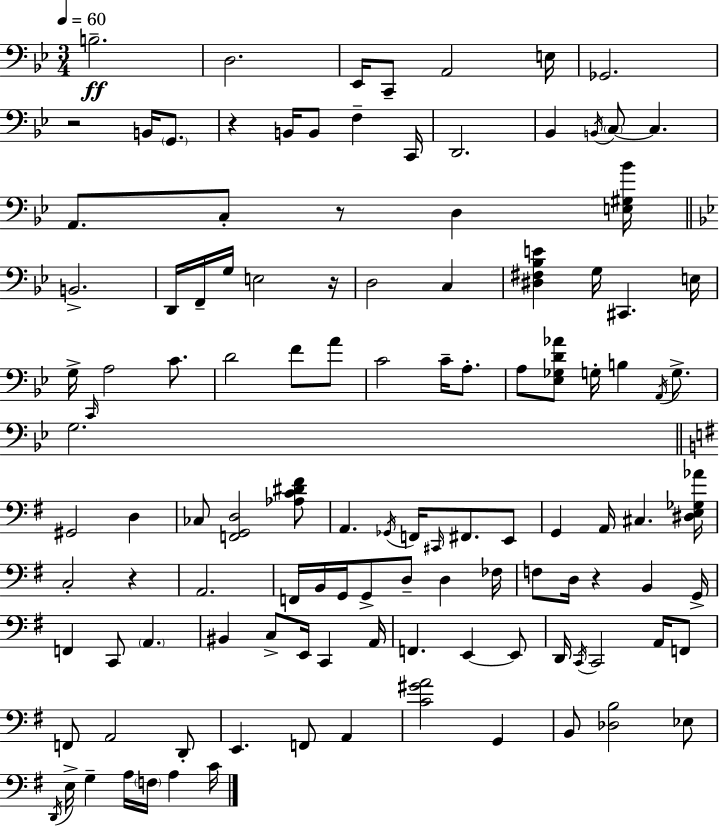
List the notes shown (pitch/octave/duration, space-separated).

B3/h. D3/h. Eb2/s C2/e A2/h E3/s Gb2/h. R/h B2/s G2/e. R/q B2/s B2/e F3/q C2/s D2/h. Bb2/q {B2/s} C3/e C3/q. A2/e. C3/e R/e D3/q [E3,G#3,Bb4]/s B2/h. D2/s F2/s G3/s E3/h R/s D3/h C3/q [D#3,F#3,Bb3,E4]/q G3/s C#2/q. E3/s G3/s {C2/s} A3/h C4/e. D4/h F4/e A4/e C4/h C4/s A3/e. A3/e [Eb3,Gb3,D4,Ab4]/e G3/s B3/q {A2/s} G3/e. G3/h. G#2/h D3/q Cb3/e [F2,G2,D3]/h [Ab3,C4,D#4,F#4]/e A2/q. {Gb2/s} F2/s {C#2/s} F#2/e. E2/e G2/q A2/s C#3/q. [D#3,E3,Gb3,Ab4]/s C3/h R/q A2/h. F2/s B2/s G2/s G2/e D3/e D3/q Fb3/s F3/e D3/s R/q B2/q G2/s F2/q C2/e A2/q. B#2/q C3/e E2/s C2/q A2/s F2/q. E2/q E2/e D2/s {C2/s} C2/h A2/s F2/e F2/e A2/h D2/e E2/q. F2/e A2/q [C4,G#4,A4]/h G2/q B2/e [Db3,B3]/h Eb3/e {D2/s} E3/s G3/q A3/s F3/s A3/q C4/s